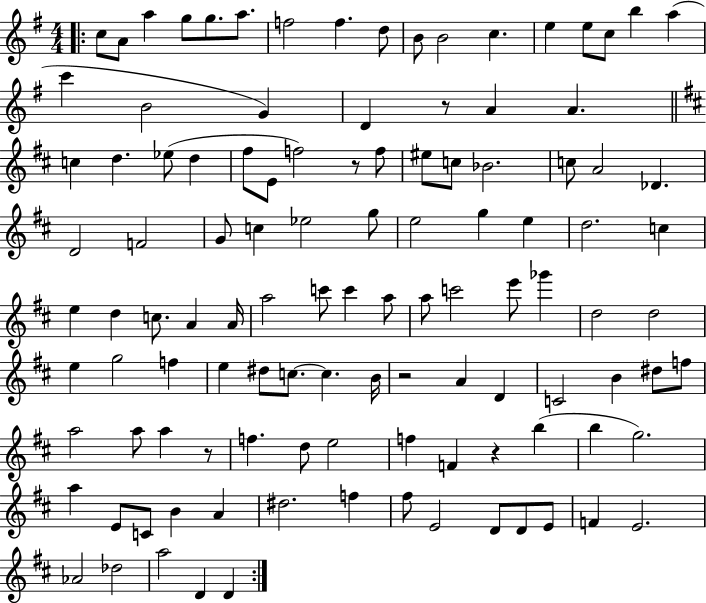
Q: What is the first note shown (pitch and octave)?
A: C5